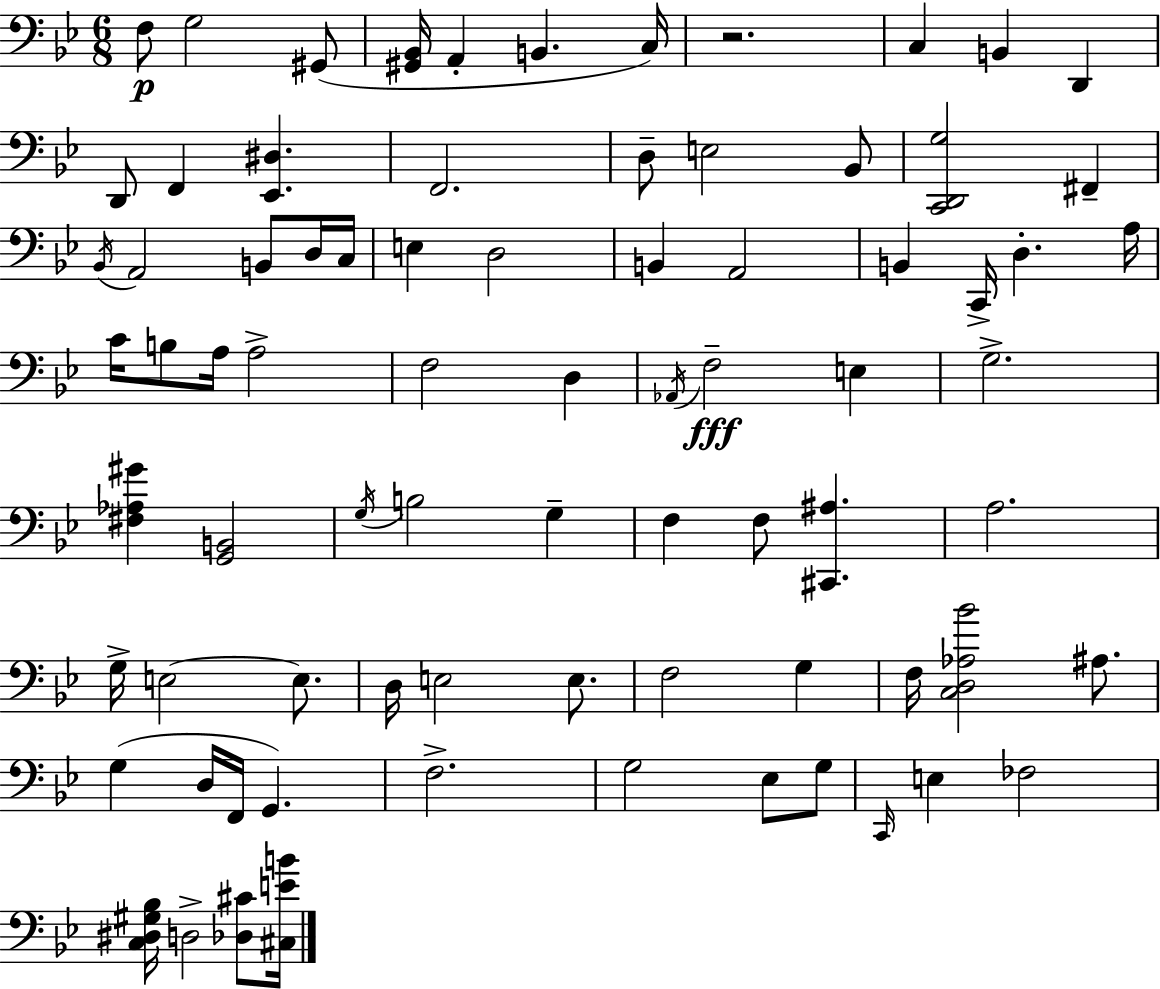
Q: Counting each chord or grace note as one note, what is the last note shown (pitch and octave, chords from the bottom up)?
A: [C#3,E4,B4]